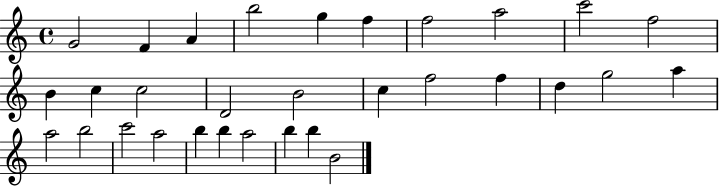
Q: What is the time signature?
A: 4/4